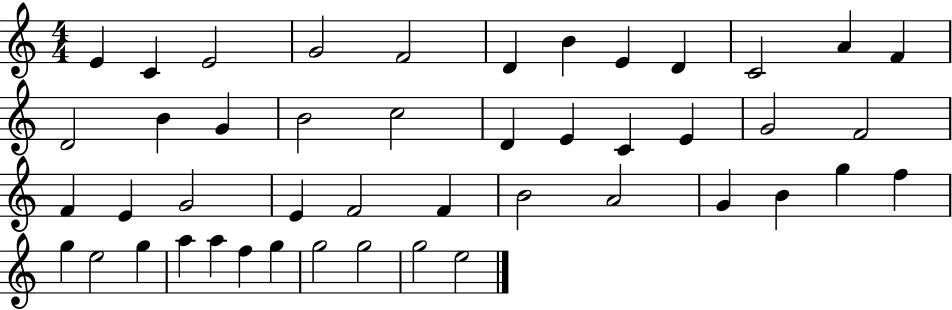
{
  \clef treble
  \numericTimeSignature
  \time 4/4
  \key c \major
  e'4 c'4 e'2 | g'2 f'2 | d'4 b'4 e'4 d'4 | c'2 a'4 f'4 | \break d'2 b'4 g'4 | b'2 c''2 | d'4 e'4 c'4 e'4 | g'2 f'2 | \break f'4 e'4 g'2 | e'4 f'2 f'4 | b'2 a'2 | g'4 b'4 g''4 f''4 | \break g''4 e''2 g''4 | a''4 a''4 f''4 g''4 | g''2 g''2 | g''2 e''2 | \break \bar "|."
}